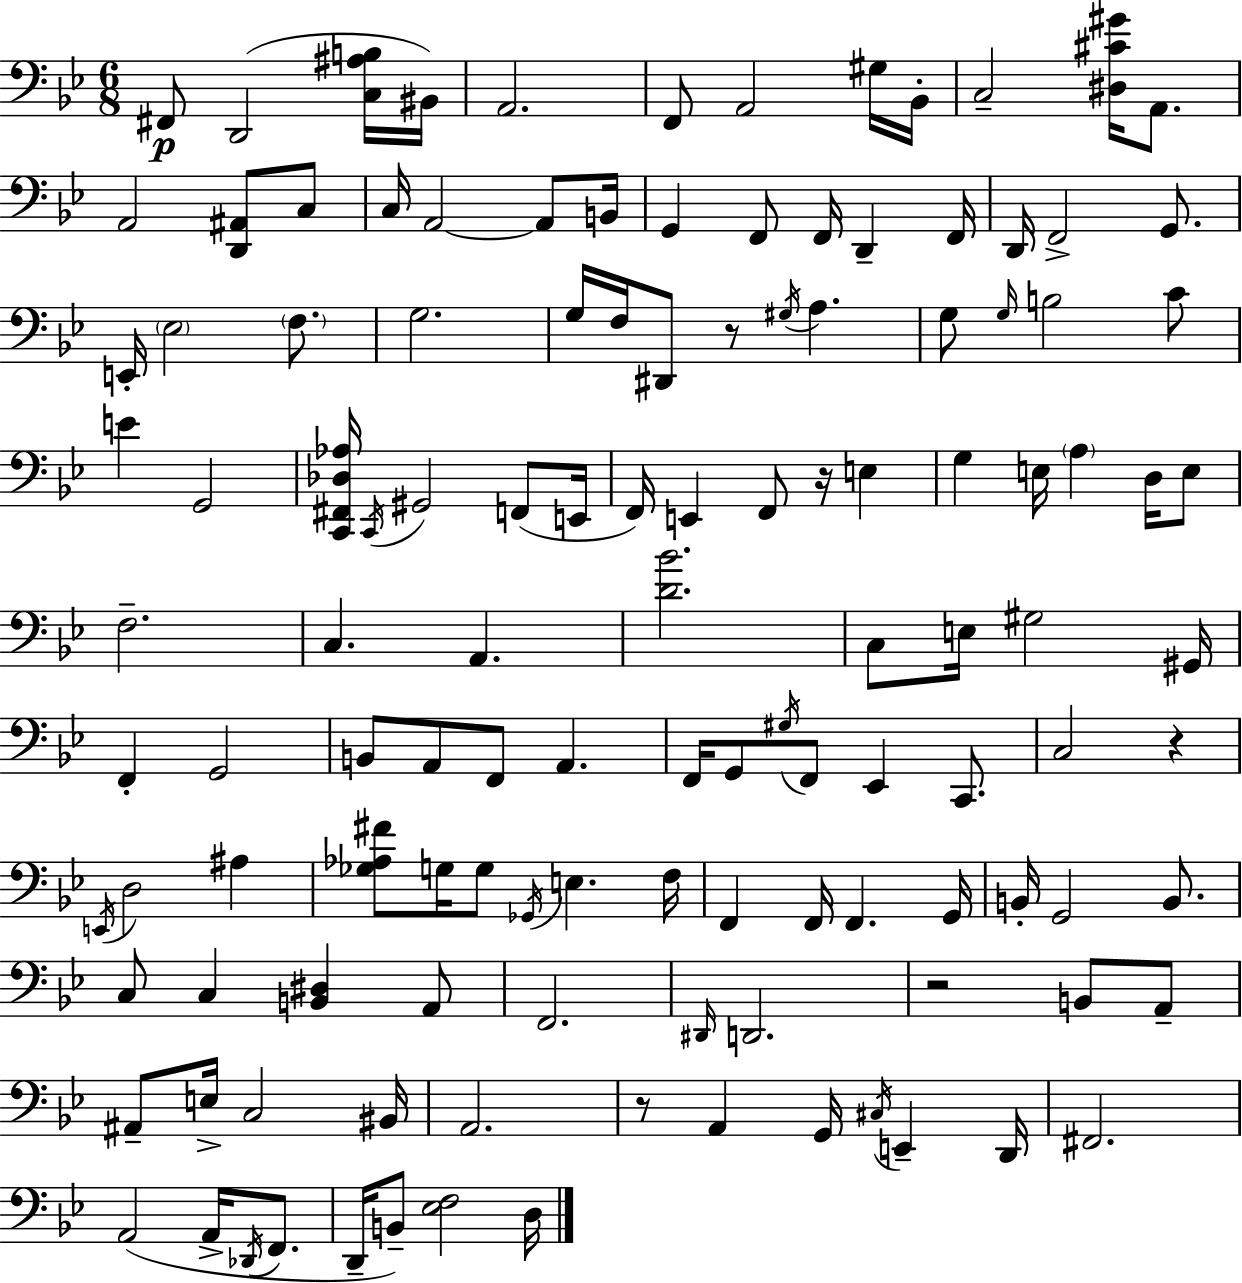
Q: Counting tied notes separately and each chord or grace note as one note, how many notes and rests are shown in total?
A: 126